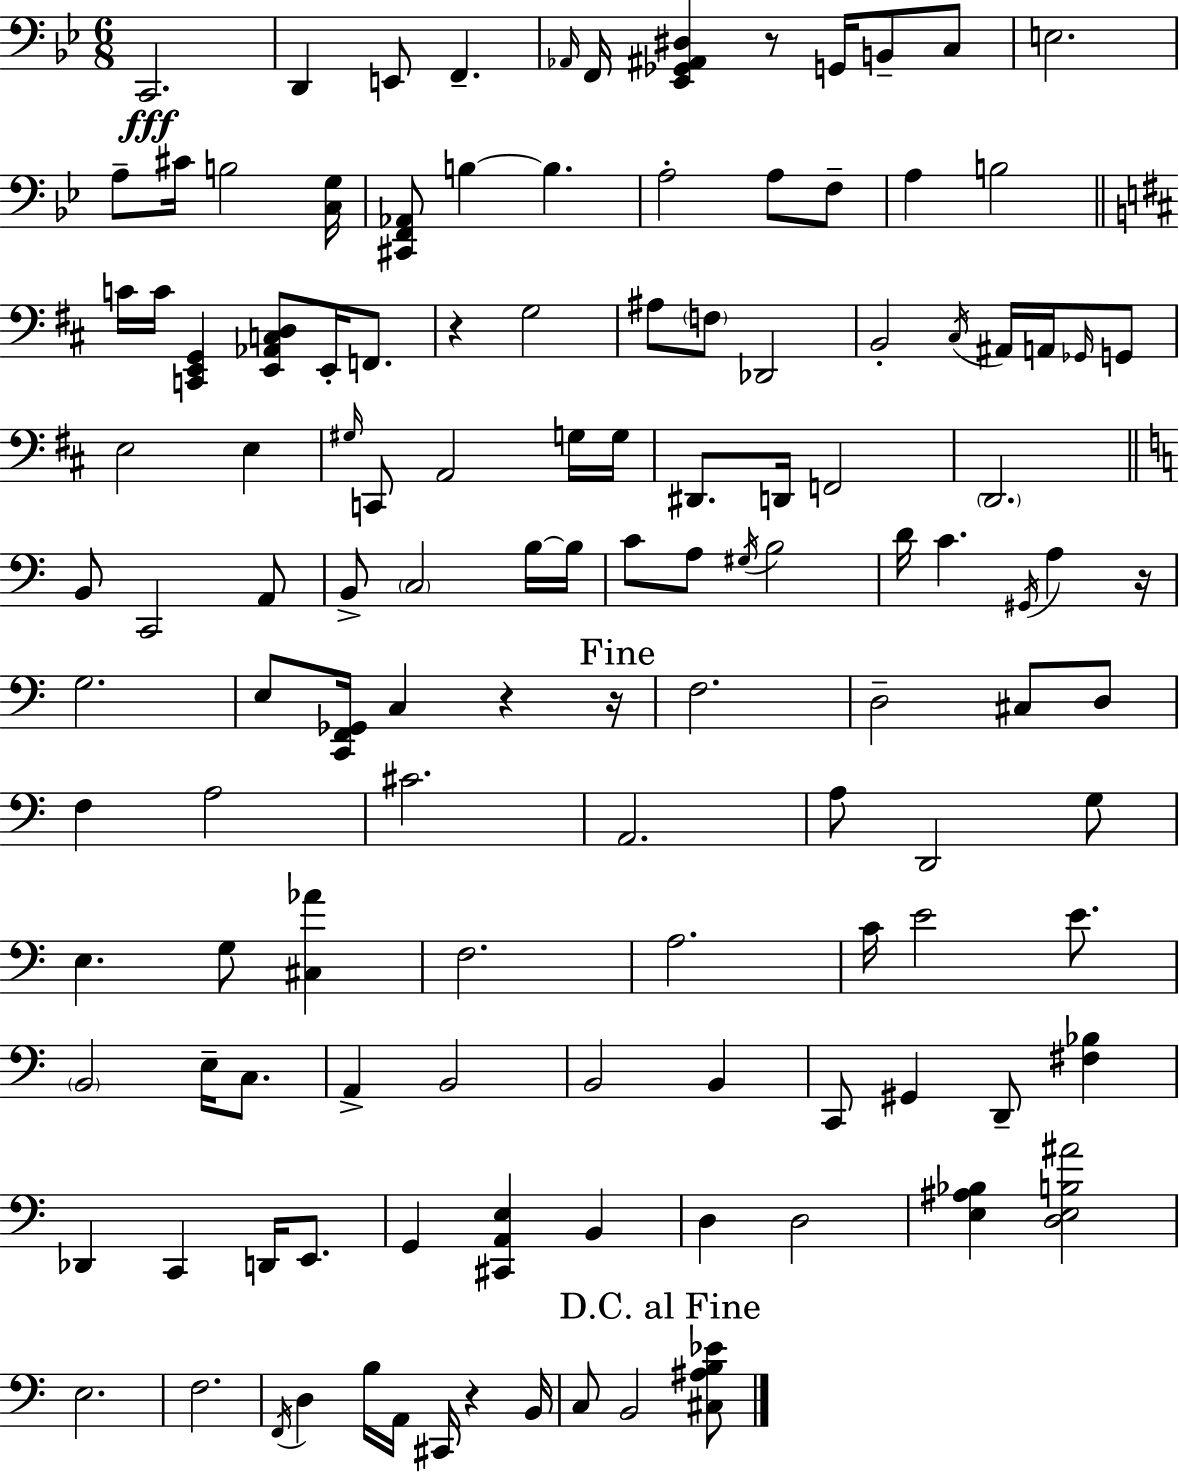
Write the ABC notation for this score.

X:1
T:
M:6/8
L:1/8
K:Bb clef=bass
!fff!C,,6 | D,,2 =E,, !tenuto!F,,3 | {_A,,/2} F,,/2 [E,,_G,,^A,,^D,]2 z =G,,/2 !tenuto!=B,, C, | =E,6 |
!tenuto!A, ^C/2 =B,4 [=C,G,]/2 | [^C,,F,,_A,,] =B,2- =B,3 | .A,4 A, !tenuto!F, | A,2 =B,4 ||
K:Bm clef=bass
=C/2 =C/2 [=C,,E,,G,,]2 [E,,_A,,=C,D,] .E,,/2 =F,,3/2 | z2 G,4 | ^A, =F, _D,,4 | .B,,4 {/C,/2} ^A,,/2 =A,,/2 {_G,,/2} =G,, |
E,4 E,2 | {^G,/2} =C,, A,,4 =G,/2 =G,/2 | ^D,,3/2 =D,,/2 =F,,4 | D,,6 ||
K:C clef=bass
B,, C,,4 A,, | !accent!B,, C,4 B,/2- B,/2 | C A, {/^G,/2} B,4 | D/2 C3 {/^G,,/2} A,2 z/2 |
G,6 | E, [C,,F,,_G,,]/2 C,2 z2 z/2 "^Fine"| F,6 | !tenuto!D,4 ^C, D, |
F,2 A,4 | ^C6 | A,,6 | A, D,,4 G, |
E,3 G, [^C,_A]2 | F,6 | A,6 | C/2 E4 E3/2 |
B,,4 !tenuto!E,/2 C,3/2 | !accent!A,,2 B,,4 | B,,4 B,,2 | C,, ^G,,2 !tenuto!D,, [^F,_B,]2 |
_D,,2 C,,2 =D,,/2 E,,3/2 | G,,2 [^C,,A,,E,]2 B,,2 | D,2 D,4 | [E,^A,_B,]2 [D,E,=B,^A]4 |
E,6 | F,6 | {/F,,/2} D,2 B,/2 A,,/2 ^C,,/2 z2 B,,/2 | C, B,,4 [^C,^A,B,_E] "^D.C. al Fine"|]